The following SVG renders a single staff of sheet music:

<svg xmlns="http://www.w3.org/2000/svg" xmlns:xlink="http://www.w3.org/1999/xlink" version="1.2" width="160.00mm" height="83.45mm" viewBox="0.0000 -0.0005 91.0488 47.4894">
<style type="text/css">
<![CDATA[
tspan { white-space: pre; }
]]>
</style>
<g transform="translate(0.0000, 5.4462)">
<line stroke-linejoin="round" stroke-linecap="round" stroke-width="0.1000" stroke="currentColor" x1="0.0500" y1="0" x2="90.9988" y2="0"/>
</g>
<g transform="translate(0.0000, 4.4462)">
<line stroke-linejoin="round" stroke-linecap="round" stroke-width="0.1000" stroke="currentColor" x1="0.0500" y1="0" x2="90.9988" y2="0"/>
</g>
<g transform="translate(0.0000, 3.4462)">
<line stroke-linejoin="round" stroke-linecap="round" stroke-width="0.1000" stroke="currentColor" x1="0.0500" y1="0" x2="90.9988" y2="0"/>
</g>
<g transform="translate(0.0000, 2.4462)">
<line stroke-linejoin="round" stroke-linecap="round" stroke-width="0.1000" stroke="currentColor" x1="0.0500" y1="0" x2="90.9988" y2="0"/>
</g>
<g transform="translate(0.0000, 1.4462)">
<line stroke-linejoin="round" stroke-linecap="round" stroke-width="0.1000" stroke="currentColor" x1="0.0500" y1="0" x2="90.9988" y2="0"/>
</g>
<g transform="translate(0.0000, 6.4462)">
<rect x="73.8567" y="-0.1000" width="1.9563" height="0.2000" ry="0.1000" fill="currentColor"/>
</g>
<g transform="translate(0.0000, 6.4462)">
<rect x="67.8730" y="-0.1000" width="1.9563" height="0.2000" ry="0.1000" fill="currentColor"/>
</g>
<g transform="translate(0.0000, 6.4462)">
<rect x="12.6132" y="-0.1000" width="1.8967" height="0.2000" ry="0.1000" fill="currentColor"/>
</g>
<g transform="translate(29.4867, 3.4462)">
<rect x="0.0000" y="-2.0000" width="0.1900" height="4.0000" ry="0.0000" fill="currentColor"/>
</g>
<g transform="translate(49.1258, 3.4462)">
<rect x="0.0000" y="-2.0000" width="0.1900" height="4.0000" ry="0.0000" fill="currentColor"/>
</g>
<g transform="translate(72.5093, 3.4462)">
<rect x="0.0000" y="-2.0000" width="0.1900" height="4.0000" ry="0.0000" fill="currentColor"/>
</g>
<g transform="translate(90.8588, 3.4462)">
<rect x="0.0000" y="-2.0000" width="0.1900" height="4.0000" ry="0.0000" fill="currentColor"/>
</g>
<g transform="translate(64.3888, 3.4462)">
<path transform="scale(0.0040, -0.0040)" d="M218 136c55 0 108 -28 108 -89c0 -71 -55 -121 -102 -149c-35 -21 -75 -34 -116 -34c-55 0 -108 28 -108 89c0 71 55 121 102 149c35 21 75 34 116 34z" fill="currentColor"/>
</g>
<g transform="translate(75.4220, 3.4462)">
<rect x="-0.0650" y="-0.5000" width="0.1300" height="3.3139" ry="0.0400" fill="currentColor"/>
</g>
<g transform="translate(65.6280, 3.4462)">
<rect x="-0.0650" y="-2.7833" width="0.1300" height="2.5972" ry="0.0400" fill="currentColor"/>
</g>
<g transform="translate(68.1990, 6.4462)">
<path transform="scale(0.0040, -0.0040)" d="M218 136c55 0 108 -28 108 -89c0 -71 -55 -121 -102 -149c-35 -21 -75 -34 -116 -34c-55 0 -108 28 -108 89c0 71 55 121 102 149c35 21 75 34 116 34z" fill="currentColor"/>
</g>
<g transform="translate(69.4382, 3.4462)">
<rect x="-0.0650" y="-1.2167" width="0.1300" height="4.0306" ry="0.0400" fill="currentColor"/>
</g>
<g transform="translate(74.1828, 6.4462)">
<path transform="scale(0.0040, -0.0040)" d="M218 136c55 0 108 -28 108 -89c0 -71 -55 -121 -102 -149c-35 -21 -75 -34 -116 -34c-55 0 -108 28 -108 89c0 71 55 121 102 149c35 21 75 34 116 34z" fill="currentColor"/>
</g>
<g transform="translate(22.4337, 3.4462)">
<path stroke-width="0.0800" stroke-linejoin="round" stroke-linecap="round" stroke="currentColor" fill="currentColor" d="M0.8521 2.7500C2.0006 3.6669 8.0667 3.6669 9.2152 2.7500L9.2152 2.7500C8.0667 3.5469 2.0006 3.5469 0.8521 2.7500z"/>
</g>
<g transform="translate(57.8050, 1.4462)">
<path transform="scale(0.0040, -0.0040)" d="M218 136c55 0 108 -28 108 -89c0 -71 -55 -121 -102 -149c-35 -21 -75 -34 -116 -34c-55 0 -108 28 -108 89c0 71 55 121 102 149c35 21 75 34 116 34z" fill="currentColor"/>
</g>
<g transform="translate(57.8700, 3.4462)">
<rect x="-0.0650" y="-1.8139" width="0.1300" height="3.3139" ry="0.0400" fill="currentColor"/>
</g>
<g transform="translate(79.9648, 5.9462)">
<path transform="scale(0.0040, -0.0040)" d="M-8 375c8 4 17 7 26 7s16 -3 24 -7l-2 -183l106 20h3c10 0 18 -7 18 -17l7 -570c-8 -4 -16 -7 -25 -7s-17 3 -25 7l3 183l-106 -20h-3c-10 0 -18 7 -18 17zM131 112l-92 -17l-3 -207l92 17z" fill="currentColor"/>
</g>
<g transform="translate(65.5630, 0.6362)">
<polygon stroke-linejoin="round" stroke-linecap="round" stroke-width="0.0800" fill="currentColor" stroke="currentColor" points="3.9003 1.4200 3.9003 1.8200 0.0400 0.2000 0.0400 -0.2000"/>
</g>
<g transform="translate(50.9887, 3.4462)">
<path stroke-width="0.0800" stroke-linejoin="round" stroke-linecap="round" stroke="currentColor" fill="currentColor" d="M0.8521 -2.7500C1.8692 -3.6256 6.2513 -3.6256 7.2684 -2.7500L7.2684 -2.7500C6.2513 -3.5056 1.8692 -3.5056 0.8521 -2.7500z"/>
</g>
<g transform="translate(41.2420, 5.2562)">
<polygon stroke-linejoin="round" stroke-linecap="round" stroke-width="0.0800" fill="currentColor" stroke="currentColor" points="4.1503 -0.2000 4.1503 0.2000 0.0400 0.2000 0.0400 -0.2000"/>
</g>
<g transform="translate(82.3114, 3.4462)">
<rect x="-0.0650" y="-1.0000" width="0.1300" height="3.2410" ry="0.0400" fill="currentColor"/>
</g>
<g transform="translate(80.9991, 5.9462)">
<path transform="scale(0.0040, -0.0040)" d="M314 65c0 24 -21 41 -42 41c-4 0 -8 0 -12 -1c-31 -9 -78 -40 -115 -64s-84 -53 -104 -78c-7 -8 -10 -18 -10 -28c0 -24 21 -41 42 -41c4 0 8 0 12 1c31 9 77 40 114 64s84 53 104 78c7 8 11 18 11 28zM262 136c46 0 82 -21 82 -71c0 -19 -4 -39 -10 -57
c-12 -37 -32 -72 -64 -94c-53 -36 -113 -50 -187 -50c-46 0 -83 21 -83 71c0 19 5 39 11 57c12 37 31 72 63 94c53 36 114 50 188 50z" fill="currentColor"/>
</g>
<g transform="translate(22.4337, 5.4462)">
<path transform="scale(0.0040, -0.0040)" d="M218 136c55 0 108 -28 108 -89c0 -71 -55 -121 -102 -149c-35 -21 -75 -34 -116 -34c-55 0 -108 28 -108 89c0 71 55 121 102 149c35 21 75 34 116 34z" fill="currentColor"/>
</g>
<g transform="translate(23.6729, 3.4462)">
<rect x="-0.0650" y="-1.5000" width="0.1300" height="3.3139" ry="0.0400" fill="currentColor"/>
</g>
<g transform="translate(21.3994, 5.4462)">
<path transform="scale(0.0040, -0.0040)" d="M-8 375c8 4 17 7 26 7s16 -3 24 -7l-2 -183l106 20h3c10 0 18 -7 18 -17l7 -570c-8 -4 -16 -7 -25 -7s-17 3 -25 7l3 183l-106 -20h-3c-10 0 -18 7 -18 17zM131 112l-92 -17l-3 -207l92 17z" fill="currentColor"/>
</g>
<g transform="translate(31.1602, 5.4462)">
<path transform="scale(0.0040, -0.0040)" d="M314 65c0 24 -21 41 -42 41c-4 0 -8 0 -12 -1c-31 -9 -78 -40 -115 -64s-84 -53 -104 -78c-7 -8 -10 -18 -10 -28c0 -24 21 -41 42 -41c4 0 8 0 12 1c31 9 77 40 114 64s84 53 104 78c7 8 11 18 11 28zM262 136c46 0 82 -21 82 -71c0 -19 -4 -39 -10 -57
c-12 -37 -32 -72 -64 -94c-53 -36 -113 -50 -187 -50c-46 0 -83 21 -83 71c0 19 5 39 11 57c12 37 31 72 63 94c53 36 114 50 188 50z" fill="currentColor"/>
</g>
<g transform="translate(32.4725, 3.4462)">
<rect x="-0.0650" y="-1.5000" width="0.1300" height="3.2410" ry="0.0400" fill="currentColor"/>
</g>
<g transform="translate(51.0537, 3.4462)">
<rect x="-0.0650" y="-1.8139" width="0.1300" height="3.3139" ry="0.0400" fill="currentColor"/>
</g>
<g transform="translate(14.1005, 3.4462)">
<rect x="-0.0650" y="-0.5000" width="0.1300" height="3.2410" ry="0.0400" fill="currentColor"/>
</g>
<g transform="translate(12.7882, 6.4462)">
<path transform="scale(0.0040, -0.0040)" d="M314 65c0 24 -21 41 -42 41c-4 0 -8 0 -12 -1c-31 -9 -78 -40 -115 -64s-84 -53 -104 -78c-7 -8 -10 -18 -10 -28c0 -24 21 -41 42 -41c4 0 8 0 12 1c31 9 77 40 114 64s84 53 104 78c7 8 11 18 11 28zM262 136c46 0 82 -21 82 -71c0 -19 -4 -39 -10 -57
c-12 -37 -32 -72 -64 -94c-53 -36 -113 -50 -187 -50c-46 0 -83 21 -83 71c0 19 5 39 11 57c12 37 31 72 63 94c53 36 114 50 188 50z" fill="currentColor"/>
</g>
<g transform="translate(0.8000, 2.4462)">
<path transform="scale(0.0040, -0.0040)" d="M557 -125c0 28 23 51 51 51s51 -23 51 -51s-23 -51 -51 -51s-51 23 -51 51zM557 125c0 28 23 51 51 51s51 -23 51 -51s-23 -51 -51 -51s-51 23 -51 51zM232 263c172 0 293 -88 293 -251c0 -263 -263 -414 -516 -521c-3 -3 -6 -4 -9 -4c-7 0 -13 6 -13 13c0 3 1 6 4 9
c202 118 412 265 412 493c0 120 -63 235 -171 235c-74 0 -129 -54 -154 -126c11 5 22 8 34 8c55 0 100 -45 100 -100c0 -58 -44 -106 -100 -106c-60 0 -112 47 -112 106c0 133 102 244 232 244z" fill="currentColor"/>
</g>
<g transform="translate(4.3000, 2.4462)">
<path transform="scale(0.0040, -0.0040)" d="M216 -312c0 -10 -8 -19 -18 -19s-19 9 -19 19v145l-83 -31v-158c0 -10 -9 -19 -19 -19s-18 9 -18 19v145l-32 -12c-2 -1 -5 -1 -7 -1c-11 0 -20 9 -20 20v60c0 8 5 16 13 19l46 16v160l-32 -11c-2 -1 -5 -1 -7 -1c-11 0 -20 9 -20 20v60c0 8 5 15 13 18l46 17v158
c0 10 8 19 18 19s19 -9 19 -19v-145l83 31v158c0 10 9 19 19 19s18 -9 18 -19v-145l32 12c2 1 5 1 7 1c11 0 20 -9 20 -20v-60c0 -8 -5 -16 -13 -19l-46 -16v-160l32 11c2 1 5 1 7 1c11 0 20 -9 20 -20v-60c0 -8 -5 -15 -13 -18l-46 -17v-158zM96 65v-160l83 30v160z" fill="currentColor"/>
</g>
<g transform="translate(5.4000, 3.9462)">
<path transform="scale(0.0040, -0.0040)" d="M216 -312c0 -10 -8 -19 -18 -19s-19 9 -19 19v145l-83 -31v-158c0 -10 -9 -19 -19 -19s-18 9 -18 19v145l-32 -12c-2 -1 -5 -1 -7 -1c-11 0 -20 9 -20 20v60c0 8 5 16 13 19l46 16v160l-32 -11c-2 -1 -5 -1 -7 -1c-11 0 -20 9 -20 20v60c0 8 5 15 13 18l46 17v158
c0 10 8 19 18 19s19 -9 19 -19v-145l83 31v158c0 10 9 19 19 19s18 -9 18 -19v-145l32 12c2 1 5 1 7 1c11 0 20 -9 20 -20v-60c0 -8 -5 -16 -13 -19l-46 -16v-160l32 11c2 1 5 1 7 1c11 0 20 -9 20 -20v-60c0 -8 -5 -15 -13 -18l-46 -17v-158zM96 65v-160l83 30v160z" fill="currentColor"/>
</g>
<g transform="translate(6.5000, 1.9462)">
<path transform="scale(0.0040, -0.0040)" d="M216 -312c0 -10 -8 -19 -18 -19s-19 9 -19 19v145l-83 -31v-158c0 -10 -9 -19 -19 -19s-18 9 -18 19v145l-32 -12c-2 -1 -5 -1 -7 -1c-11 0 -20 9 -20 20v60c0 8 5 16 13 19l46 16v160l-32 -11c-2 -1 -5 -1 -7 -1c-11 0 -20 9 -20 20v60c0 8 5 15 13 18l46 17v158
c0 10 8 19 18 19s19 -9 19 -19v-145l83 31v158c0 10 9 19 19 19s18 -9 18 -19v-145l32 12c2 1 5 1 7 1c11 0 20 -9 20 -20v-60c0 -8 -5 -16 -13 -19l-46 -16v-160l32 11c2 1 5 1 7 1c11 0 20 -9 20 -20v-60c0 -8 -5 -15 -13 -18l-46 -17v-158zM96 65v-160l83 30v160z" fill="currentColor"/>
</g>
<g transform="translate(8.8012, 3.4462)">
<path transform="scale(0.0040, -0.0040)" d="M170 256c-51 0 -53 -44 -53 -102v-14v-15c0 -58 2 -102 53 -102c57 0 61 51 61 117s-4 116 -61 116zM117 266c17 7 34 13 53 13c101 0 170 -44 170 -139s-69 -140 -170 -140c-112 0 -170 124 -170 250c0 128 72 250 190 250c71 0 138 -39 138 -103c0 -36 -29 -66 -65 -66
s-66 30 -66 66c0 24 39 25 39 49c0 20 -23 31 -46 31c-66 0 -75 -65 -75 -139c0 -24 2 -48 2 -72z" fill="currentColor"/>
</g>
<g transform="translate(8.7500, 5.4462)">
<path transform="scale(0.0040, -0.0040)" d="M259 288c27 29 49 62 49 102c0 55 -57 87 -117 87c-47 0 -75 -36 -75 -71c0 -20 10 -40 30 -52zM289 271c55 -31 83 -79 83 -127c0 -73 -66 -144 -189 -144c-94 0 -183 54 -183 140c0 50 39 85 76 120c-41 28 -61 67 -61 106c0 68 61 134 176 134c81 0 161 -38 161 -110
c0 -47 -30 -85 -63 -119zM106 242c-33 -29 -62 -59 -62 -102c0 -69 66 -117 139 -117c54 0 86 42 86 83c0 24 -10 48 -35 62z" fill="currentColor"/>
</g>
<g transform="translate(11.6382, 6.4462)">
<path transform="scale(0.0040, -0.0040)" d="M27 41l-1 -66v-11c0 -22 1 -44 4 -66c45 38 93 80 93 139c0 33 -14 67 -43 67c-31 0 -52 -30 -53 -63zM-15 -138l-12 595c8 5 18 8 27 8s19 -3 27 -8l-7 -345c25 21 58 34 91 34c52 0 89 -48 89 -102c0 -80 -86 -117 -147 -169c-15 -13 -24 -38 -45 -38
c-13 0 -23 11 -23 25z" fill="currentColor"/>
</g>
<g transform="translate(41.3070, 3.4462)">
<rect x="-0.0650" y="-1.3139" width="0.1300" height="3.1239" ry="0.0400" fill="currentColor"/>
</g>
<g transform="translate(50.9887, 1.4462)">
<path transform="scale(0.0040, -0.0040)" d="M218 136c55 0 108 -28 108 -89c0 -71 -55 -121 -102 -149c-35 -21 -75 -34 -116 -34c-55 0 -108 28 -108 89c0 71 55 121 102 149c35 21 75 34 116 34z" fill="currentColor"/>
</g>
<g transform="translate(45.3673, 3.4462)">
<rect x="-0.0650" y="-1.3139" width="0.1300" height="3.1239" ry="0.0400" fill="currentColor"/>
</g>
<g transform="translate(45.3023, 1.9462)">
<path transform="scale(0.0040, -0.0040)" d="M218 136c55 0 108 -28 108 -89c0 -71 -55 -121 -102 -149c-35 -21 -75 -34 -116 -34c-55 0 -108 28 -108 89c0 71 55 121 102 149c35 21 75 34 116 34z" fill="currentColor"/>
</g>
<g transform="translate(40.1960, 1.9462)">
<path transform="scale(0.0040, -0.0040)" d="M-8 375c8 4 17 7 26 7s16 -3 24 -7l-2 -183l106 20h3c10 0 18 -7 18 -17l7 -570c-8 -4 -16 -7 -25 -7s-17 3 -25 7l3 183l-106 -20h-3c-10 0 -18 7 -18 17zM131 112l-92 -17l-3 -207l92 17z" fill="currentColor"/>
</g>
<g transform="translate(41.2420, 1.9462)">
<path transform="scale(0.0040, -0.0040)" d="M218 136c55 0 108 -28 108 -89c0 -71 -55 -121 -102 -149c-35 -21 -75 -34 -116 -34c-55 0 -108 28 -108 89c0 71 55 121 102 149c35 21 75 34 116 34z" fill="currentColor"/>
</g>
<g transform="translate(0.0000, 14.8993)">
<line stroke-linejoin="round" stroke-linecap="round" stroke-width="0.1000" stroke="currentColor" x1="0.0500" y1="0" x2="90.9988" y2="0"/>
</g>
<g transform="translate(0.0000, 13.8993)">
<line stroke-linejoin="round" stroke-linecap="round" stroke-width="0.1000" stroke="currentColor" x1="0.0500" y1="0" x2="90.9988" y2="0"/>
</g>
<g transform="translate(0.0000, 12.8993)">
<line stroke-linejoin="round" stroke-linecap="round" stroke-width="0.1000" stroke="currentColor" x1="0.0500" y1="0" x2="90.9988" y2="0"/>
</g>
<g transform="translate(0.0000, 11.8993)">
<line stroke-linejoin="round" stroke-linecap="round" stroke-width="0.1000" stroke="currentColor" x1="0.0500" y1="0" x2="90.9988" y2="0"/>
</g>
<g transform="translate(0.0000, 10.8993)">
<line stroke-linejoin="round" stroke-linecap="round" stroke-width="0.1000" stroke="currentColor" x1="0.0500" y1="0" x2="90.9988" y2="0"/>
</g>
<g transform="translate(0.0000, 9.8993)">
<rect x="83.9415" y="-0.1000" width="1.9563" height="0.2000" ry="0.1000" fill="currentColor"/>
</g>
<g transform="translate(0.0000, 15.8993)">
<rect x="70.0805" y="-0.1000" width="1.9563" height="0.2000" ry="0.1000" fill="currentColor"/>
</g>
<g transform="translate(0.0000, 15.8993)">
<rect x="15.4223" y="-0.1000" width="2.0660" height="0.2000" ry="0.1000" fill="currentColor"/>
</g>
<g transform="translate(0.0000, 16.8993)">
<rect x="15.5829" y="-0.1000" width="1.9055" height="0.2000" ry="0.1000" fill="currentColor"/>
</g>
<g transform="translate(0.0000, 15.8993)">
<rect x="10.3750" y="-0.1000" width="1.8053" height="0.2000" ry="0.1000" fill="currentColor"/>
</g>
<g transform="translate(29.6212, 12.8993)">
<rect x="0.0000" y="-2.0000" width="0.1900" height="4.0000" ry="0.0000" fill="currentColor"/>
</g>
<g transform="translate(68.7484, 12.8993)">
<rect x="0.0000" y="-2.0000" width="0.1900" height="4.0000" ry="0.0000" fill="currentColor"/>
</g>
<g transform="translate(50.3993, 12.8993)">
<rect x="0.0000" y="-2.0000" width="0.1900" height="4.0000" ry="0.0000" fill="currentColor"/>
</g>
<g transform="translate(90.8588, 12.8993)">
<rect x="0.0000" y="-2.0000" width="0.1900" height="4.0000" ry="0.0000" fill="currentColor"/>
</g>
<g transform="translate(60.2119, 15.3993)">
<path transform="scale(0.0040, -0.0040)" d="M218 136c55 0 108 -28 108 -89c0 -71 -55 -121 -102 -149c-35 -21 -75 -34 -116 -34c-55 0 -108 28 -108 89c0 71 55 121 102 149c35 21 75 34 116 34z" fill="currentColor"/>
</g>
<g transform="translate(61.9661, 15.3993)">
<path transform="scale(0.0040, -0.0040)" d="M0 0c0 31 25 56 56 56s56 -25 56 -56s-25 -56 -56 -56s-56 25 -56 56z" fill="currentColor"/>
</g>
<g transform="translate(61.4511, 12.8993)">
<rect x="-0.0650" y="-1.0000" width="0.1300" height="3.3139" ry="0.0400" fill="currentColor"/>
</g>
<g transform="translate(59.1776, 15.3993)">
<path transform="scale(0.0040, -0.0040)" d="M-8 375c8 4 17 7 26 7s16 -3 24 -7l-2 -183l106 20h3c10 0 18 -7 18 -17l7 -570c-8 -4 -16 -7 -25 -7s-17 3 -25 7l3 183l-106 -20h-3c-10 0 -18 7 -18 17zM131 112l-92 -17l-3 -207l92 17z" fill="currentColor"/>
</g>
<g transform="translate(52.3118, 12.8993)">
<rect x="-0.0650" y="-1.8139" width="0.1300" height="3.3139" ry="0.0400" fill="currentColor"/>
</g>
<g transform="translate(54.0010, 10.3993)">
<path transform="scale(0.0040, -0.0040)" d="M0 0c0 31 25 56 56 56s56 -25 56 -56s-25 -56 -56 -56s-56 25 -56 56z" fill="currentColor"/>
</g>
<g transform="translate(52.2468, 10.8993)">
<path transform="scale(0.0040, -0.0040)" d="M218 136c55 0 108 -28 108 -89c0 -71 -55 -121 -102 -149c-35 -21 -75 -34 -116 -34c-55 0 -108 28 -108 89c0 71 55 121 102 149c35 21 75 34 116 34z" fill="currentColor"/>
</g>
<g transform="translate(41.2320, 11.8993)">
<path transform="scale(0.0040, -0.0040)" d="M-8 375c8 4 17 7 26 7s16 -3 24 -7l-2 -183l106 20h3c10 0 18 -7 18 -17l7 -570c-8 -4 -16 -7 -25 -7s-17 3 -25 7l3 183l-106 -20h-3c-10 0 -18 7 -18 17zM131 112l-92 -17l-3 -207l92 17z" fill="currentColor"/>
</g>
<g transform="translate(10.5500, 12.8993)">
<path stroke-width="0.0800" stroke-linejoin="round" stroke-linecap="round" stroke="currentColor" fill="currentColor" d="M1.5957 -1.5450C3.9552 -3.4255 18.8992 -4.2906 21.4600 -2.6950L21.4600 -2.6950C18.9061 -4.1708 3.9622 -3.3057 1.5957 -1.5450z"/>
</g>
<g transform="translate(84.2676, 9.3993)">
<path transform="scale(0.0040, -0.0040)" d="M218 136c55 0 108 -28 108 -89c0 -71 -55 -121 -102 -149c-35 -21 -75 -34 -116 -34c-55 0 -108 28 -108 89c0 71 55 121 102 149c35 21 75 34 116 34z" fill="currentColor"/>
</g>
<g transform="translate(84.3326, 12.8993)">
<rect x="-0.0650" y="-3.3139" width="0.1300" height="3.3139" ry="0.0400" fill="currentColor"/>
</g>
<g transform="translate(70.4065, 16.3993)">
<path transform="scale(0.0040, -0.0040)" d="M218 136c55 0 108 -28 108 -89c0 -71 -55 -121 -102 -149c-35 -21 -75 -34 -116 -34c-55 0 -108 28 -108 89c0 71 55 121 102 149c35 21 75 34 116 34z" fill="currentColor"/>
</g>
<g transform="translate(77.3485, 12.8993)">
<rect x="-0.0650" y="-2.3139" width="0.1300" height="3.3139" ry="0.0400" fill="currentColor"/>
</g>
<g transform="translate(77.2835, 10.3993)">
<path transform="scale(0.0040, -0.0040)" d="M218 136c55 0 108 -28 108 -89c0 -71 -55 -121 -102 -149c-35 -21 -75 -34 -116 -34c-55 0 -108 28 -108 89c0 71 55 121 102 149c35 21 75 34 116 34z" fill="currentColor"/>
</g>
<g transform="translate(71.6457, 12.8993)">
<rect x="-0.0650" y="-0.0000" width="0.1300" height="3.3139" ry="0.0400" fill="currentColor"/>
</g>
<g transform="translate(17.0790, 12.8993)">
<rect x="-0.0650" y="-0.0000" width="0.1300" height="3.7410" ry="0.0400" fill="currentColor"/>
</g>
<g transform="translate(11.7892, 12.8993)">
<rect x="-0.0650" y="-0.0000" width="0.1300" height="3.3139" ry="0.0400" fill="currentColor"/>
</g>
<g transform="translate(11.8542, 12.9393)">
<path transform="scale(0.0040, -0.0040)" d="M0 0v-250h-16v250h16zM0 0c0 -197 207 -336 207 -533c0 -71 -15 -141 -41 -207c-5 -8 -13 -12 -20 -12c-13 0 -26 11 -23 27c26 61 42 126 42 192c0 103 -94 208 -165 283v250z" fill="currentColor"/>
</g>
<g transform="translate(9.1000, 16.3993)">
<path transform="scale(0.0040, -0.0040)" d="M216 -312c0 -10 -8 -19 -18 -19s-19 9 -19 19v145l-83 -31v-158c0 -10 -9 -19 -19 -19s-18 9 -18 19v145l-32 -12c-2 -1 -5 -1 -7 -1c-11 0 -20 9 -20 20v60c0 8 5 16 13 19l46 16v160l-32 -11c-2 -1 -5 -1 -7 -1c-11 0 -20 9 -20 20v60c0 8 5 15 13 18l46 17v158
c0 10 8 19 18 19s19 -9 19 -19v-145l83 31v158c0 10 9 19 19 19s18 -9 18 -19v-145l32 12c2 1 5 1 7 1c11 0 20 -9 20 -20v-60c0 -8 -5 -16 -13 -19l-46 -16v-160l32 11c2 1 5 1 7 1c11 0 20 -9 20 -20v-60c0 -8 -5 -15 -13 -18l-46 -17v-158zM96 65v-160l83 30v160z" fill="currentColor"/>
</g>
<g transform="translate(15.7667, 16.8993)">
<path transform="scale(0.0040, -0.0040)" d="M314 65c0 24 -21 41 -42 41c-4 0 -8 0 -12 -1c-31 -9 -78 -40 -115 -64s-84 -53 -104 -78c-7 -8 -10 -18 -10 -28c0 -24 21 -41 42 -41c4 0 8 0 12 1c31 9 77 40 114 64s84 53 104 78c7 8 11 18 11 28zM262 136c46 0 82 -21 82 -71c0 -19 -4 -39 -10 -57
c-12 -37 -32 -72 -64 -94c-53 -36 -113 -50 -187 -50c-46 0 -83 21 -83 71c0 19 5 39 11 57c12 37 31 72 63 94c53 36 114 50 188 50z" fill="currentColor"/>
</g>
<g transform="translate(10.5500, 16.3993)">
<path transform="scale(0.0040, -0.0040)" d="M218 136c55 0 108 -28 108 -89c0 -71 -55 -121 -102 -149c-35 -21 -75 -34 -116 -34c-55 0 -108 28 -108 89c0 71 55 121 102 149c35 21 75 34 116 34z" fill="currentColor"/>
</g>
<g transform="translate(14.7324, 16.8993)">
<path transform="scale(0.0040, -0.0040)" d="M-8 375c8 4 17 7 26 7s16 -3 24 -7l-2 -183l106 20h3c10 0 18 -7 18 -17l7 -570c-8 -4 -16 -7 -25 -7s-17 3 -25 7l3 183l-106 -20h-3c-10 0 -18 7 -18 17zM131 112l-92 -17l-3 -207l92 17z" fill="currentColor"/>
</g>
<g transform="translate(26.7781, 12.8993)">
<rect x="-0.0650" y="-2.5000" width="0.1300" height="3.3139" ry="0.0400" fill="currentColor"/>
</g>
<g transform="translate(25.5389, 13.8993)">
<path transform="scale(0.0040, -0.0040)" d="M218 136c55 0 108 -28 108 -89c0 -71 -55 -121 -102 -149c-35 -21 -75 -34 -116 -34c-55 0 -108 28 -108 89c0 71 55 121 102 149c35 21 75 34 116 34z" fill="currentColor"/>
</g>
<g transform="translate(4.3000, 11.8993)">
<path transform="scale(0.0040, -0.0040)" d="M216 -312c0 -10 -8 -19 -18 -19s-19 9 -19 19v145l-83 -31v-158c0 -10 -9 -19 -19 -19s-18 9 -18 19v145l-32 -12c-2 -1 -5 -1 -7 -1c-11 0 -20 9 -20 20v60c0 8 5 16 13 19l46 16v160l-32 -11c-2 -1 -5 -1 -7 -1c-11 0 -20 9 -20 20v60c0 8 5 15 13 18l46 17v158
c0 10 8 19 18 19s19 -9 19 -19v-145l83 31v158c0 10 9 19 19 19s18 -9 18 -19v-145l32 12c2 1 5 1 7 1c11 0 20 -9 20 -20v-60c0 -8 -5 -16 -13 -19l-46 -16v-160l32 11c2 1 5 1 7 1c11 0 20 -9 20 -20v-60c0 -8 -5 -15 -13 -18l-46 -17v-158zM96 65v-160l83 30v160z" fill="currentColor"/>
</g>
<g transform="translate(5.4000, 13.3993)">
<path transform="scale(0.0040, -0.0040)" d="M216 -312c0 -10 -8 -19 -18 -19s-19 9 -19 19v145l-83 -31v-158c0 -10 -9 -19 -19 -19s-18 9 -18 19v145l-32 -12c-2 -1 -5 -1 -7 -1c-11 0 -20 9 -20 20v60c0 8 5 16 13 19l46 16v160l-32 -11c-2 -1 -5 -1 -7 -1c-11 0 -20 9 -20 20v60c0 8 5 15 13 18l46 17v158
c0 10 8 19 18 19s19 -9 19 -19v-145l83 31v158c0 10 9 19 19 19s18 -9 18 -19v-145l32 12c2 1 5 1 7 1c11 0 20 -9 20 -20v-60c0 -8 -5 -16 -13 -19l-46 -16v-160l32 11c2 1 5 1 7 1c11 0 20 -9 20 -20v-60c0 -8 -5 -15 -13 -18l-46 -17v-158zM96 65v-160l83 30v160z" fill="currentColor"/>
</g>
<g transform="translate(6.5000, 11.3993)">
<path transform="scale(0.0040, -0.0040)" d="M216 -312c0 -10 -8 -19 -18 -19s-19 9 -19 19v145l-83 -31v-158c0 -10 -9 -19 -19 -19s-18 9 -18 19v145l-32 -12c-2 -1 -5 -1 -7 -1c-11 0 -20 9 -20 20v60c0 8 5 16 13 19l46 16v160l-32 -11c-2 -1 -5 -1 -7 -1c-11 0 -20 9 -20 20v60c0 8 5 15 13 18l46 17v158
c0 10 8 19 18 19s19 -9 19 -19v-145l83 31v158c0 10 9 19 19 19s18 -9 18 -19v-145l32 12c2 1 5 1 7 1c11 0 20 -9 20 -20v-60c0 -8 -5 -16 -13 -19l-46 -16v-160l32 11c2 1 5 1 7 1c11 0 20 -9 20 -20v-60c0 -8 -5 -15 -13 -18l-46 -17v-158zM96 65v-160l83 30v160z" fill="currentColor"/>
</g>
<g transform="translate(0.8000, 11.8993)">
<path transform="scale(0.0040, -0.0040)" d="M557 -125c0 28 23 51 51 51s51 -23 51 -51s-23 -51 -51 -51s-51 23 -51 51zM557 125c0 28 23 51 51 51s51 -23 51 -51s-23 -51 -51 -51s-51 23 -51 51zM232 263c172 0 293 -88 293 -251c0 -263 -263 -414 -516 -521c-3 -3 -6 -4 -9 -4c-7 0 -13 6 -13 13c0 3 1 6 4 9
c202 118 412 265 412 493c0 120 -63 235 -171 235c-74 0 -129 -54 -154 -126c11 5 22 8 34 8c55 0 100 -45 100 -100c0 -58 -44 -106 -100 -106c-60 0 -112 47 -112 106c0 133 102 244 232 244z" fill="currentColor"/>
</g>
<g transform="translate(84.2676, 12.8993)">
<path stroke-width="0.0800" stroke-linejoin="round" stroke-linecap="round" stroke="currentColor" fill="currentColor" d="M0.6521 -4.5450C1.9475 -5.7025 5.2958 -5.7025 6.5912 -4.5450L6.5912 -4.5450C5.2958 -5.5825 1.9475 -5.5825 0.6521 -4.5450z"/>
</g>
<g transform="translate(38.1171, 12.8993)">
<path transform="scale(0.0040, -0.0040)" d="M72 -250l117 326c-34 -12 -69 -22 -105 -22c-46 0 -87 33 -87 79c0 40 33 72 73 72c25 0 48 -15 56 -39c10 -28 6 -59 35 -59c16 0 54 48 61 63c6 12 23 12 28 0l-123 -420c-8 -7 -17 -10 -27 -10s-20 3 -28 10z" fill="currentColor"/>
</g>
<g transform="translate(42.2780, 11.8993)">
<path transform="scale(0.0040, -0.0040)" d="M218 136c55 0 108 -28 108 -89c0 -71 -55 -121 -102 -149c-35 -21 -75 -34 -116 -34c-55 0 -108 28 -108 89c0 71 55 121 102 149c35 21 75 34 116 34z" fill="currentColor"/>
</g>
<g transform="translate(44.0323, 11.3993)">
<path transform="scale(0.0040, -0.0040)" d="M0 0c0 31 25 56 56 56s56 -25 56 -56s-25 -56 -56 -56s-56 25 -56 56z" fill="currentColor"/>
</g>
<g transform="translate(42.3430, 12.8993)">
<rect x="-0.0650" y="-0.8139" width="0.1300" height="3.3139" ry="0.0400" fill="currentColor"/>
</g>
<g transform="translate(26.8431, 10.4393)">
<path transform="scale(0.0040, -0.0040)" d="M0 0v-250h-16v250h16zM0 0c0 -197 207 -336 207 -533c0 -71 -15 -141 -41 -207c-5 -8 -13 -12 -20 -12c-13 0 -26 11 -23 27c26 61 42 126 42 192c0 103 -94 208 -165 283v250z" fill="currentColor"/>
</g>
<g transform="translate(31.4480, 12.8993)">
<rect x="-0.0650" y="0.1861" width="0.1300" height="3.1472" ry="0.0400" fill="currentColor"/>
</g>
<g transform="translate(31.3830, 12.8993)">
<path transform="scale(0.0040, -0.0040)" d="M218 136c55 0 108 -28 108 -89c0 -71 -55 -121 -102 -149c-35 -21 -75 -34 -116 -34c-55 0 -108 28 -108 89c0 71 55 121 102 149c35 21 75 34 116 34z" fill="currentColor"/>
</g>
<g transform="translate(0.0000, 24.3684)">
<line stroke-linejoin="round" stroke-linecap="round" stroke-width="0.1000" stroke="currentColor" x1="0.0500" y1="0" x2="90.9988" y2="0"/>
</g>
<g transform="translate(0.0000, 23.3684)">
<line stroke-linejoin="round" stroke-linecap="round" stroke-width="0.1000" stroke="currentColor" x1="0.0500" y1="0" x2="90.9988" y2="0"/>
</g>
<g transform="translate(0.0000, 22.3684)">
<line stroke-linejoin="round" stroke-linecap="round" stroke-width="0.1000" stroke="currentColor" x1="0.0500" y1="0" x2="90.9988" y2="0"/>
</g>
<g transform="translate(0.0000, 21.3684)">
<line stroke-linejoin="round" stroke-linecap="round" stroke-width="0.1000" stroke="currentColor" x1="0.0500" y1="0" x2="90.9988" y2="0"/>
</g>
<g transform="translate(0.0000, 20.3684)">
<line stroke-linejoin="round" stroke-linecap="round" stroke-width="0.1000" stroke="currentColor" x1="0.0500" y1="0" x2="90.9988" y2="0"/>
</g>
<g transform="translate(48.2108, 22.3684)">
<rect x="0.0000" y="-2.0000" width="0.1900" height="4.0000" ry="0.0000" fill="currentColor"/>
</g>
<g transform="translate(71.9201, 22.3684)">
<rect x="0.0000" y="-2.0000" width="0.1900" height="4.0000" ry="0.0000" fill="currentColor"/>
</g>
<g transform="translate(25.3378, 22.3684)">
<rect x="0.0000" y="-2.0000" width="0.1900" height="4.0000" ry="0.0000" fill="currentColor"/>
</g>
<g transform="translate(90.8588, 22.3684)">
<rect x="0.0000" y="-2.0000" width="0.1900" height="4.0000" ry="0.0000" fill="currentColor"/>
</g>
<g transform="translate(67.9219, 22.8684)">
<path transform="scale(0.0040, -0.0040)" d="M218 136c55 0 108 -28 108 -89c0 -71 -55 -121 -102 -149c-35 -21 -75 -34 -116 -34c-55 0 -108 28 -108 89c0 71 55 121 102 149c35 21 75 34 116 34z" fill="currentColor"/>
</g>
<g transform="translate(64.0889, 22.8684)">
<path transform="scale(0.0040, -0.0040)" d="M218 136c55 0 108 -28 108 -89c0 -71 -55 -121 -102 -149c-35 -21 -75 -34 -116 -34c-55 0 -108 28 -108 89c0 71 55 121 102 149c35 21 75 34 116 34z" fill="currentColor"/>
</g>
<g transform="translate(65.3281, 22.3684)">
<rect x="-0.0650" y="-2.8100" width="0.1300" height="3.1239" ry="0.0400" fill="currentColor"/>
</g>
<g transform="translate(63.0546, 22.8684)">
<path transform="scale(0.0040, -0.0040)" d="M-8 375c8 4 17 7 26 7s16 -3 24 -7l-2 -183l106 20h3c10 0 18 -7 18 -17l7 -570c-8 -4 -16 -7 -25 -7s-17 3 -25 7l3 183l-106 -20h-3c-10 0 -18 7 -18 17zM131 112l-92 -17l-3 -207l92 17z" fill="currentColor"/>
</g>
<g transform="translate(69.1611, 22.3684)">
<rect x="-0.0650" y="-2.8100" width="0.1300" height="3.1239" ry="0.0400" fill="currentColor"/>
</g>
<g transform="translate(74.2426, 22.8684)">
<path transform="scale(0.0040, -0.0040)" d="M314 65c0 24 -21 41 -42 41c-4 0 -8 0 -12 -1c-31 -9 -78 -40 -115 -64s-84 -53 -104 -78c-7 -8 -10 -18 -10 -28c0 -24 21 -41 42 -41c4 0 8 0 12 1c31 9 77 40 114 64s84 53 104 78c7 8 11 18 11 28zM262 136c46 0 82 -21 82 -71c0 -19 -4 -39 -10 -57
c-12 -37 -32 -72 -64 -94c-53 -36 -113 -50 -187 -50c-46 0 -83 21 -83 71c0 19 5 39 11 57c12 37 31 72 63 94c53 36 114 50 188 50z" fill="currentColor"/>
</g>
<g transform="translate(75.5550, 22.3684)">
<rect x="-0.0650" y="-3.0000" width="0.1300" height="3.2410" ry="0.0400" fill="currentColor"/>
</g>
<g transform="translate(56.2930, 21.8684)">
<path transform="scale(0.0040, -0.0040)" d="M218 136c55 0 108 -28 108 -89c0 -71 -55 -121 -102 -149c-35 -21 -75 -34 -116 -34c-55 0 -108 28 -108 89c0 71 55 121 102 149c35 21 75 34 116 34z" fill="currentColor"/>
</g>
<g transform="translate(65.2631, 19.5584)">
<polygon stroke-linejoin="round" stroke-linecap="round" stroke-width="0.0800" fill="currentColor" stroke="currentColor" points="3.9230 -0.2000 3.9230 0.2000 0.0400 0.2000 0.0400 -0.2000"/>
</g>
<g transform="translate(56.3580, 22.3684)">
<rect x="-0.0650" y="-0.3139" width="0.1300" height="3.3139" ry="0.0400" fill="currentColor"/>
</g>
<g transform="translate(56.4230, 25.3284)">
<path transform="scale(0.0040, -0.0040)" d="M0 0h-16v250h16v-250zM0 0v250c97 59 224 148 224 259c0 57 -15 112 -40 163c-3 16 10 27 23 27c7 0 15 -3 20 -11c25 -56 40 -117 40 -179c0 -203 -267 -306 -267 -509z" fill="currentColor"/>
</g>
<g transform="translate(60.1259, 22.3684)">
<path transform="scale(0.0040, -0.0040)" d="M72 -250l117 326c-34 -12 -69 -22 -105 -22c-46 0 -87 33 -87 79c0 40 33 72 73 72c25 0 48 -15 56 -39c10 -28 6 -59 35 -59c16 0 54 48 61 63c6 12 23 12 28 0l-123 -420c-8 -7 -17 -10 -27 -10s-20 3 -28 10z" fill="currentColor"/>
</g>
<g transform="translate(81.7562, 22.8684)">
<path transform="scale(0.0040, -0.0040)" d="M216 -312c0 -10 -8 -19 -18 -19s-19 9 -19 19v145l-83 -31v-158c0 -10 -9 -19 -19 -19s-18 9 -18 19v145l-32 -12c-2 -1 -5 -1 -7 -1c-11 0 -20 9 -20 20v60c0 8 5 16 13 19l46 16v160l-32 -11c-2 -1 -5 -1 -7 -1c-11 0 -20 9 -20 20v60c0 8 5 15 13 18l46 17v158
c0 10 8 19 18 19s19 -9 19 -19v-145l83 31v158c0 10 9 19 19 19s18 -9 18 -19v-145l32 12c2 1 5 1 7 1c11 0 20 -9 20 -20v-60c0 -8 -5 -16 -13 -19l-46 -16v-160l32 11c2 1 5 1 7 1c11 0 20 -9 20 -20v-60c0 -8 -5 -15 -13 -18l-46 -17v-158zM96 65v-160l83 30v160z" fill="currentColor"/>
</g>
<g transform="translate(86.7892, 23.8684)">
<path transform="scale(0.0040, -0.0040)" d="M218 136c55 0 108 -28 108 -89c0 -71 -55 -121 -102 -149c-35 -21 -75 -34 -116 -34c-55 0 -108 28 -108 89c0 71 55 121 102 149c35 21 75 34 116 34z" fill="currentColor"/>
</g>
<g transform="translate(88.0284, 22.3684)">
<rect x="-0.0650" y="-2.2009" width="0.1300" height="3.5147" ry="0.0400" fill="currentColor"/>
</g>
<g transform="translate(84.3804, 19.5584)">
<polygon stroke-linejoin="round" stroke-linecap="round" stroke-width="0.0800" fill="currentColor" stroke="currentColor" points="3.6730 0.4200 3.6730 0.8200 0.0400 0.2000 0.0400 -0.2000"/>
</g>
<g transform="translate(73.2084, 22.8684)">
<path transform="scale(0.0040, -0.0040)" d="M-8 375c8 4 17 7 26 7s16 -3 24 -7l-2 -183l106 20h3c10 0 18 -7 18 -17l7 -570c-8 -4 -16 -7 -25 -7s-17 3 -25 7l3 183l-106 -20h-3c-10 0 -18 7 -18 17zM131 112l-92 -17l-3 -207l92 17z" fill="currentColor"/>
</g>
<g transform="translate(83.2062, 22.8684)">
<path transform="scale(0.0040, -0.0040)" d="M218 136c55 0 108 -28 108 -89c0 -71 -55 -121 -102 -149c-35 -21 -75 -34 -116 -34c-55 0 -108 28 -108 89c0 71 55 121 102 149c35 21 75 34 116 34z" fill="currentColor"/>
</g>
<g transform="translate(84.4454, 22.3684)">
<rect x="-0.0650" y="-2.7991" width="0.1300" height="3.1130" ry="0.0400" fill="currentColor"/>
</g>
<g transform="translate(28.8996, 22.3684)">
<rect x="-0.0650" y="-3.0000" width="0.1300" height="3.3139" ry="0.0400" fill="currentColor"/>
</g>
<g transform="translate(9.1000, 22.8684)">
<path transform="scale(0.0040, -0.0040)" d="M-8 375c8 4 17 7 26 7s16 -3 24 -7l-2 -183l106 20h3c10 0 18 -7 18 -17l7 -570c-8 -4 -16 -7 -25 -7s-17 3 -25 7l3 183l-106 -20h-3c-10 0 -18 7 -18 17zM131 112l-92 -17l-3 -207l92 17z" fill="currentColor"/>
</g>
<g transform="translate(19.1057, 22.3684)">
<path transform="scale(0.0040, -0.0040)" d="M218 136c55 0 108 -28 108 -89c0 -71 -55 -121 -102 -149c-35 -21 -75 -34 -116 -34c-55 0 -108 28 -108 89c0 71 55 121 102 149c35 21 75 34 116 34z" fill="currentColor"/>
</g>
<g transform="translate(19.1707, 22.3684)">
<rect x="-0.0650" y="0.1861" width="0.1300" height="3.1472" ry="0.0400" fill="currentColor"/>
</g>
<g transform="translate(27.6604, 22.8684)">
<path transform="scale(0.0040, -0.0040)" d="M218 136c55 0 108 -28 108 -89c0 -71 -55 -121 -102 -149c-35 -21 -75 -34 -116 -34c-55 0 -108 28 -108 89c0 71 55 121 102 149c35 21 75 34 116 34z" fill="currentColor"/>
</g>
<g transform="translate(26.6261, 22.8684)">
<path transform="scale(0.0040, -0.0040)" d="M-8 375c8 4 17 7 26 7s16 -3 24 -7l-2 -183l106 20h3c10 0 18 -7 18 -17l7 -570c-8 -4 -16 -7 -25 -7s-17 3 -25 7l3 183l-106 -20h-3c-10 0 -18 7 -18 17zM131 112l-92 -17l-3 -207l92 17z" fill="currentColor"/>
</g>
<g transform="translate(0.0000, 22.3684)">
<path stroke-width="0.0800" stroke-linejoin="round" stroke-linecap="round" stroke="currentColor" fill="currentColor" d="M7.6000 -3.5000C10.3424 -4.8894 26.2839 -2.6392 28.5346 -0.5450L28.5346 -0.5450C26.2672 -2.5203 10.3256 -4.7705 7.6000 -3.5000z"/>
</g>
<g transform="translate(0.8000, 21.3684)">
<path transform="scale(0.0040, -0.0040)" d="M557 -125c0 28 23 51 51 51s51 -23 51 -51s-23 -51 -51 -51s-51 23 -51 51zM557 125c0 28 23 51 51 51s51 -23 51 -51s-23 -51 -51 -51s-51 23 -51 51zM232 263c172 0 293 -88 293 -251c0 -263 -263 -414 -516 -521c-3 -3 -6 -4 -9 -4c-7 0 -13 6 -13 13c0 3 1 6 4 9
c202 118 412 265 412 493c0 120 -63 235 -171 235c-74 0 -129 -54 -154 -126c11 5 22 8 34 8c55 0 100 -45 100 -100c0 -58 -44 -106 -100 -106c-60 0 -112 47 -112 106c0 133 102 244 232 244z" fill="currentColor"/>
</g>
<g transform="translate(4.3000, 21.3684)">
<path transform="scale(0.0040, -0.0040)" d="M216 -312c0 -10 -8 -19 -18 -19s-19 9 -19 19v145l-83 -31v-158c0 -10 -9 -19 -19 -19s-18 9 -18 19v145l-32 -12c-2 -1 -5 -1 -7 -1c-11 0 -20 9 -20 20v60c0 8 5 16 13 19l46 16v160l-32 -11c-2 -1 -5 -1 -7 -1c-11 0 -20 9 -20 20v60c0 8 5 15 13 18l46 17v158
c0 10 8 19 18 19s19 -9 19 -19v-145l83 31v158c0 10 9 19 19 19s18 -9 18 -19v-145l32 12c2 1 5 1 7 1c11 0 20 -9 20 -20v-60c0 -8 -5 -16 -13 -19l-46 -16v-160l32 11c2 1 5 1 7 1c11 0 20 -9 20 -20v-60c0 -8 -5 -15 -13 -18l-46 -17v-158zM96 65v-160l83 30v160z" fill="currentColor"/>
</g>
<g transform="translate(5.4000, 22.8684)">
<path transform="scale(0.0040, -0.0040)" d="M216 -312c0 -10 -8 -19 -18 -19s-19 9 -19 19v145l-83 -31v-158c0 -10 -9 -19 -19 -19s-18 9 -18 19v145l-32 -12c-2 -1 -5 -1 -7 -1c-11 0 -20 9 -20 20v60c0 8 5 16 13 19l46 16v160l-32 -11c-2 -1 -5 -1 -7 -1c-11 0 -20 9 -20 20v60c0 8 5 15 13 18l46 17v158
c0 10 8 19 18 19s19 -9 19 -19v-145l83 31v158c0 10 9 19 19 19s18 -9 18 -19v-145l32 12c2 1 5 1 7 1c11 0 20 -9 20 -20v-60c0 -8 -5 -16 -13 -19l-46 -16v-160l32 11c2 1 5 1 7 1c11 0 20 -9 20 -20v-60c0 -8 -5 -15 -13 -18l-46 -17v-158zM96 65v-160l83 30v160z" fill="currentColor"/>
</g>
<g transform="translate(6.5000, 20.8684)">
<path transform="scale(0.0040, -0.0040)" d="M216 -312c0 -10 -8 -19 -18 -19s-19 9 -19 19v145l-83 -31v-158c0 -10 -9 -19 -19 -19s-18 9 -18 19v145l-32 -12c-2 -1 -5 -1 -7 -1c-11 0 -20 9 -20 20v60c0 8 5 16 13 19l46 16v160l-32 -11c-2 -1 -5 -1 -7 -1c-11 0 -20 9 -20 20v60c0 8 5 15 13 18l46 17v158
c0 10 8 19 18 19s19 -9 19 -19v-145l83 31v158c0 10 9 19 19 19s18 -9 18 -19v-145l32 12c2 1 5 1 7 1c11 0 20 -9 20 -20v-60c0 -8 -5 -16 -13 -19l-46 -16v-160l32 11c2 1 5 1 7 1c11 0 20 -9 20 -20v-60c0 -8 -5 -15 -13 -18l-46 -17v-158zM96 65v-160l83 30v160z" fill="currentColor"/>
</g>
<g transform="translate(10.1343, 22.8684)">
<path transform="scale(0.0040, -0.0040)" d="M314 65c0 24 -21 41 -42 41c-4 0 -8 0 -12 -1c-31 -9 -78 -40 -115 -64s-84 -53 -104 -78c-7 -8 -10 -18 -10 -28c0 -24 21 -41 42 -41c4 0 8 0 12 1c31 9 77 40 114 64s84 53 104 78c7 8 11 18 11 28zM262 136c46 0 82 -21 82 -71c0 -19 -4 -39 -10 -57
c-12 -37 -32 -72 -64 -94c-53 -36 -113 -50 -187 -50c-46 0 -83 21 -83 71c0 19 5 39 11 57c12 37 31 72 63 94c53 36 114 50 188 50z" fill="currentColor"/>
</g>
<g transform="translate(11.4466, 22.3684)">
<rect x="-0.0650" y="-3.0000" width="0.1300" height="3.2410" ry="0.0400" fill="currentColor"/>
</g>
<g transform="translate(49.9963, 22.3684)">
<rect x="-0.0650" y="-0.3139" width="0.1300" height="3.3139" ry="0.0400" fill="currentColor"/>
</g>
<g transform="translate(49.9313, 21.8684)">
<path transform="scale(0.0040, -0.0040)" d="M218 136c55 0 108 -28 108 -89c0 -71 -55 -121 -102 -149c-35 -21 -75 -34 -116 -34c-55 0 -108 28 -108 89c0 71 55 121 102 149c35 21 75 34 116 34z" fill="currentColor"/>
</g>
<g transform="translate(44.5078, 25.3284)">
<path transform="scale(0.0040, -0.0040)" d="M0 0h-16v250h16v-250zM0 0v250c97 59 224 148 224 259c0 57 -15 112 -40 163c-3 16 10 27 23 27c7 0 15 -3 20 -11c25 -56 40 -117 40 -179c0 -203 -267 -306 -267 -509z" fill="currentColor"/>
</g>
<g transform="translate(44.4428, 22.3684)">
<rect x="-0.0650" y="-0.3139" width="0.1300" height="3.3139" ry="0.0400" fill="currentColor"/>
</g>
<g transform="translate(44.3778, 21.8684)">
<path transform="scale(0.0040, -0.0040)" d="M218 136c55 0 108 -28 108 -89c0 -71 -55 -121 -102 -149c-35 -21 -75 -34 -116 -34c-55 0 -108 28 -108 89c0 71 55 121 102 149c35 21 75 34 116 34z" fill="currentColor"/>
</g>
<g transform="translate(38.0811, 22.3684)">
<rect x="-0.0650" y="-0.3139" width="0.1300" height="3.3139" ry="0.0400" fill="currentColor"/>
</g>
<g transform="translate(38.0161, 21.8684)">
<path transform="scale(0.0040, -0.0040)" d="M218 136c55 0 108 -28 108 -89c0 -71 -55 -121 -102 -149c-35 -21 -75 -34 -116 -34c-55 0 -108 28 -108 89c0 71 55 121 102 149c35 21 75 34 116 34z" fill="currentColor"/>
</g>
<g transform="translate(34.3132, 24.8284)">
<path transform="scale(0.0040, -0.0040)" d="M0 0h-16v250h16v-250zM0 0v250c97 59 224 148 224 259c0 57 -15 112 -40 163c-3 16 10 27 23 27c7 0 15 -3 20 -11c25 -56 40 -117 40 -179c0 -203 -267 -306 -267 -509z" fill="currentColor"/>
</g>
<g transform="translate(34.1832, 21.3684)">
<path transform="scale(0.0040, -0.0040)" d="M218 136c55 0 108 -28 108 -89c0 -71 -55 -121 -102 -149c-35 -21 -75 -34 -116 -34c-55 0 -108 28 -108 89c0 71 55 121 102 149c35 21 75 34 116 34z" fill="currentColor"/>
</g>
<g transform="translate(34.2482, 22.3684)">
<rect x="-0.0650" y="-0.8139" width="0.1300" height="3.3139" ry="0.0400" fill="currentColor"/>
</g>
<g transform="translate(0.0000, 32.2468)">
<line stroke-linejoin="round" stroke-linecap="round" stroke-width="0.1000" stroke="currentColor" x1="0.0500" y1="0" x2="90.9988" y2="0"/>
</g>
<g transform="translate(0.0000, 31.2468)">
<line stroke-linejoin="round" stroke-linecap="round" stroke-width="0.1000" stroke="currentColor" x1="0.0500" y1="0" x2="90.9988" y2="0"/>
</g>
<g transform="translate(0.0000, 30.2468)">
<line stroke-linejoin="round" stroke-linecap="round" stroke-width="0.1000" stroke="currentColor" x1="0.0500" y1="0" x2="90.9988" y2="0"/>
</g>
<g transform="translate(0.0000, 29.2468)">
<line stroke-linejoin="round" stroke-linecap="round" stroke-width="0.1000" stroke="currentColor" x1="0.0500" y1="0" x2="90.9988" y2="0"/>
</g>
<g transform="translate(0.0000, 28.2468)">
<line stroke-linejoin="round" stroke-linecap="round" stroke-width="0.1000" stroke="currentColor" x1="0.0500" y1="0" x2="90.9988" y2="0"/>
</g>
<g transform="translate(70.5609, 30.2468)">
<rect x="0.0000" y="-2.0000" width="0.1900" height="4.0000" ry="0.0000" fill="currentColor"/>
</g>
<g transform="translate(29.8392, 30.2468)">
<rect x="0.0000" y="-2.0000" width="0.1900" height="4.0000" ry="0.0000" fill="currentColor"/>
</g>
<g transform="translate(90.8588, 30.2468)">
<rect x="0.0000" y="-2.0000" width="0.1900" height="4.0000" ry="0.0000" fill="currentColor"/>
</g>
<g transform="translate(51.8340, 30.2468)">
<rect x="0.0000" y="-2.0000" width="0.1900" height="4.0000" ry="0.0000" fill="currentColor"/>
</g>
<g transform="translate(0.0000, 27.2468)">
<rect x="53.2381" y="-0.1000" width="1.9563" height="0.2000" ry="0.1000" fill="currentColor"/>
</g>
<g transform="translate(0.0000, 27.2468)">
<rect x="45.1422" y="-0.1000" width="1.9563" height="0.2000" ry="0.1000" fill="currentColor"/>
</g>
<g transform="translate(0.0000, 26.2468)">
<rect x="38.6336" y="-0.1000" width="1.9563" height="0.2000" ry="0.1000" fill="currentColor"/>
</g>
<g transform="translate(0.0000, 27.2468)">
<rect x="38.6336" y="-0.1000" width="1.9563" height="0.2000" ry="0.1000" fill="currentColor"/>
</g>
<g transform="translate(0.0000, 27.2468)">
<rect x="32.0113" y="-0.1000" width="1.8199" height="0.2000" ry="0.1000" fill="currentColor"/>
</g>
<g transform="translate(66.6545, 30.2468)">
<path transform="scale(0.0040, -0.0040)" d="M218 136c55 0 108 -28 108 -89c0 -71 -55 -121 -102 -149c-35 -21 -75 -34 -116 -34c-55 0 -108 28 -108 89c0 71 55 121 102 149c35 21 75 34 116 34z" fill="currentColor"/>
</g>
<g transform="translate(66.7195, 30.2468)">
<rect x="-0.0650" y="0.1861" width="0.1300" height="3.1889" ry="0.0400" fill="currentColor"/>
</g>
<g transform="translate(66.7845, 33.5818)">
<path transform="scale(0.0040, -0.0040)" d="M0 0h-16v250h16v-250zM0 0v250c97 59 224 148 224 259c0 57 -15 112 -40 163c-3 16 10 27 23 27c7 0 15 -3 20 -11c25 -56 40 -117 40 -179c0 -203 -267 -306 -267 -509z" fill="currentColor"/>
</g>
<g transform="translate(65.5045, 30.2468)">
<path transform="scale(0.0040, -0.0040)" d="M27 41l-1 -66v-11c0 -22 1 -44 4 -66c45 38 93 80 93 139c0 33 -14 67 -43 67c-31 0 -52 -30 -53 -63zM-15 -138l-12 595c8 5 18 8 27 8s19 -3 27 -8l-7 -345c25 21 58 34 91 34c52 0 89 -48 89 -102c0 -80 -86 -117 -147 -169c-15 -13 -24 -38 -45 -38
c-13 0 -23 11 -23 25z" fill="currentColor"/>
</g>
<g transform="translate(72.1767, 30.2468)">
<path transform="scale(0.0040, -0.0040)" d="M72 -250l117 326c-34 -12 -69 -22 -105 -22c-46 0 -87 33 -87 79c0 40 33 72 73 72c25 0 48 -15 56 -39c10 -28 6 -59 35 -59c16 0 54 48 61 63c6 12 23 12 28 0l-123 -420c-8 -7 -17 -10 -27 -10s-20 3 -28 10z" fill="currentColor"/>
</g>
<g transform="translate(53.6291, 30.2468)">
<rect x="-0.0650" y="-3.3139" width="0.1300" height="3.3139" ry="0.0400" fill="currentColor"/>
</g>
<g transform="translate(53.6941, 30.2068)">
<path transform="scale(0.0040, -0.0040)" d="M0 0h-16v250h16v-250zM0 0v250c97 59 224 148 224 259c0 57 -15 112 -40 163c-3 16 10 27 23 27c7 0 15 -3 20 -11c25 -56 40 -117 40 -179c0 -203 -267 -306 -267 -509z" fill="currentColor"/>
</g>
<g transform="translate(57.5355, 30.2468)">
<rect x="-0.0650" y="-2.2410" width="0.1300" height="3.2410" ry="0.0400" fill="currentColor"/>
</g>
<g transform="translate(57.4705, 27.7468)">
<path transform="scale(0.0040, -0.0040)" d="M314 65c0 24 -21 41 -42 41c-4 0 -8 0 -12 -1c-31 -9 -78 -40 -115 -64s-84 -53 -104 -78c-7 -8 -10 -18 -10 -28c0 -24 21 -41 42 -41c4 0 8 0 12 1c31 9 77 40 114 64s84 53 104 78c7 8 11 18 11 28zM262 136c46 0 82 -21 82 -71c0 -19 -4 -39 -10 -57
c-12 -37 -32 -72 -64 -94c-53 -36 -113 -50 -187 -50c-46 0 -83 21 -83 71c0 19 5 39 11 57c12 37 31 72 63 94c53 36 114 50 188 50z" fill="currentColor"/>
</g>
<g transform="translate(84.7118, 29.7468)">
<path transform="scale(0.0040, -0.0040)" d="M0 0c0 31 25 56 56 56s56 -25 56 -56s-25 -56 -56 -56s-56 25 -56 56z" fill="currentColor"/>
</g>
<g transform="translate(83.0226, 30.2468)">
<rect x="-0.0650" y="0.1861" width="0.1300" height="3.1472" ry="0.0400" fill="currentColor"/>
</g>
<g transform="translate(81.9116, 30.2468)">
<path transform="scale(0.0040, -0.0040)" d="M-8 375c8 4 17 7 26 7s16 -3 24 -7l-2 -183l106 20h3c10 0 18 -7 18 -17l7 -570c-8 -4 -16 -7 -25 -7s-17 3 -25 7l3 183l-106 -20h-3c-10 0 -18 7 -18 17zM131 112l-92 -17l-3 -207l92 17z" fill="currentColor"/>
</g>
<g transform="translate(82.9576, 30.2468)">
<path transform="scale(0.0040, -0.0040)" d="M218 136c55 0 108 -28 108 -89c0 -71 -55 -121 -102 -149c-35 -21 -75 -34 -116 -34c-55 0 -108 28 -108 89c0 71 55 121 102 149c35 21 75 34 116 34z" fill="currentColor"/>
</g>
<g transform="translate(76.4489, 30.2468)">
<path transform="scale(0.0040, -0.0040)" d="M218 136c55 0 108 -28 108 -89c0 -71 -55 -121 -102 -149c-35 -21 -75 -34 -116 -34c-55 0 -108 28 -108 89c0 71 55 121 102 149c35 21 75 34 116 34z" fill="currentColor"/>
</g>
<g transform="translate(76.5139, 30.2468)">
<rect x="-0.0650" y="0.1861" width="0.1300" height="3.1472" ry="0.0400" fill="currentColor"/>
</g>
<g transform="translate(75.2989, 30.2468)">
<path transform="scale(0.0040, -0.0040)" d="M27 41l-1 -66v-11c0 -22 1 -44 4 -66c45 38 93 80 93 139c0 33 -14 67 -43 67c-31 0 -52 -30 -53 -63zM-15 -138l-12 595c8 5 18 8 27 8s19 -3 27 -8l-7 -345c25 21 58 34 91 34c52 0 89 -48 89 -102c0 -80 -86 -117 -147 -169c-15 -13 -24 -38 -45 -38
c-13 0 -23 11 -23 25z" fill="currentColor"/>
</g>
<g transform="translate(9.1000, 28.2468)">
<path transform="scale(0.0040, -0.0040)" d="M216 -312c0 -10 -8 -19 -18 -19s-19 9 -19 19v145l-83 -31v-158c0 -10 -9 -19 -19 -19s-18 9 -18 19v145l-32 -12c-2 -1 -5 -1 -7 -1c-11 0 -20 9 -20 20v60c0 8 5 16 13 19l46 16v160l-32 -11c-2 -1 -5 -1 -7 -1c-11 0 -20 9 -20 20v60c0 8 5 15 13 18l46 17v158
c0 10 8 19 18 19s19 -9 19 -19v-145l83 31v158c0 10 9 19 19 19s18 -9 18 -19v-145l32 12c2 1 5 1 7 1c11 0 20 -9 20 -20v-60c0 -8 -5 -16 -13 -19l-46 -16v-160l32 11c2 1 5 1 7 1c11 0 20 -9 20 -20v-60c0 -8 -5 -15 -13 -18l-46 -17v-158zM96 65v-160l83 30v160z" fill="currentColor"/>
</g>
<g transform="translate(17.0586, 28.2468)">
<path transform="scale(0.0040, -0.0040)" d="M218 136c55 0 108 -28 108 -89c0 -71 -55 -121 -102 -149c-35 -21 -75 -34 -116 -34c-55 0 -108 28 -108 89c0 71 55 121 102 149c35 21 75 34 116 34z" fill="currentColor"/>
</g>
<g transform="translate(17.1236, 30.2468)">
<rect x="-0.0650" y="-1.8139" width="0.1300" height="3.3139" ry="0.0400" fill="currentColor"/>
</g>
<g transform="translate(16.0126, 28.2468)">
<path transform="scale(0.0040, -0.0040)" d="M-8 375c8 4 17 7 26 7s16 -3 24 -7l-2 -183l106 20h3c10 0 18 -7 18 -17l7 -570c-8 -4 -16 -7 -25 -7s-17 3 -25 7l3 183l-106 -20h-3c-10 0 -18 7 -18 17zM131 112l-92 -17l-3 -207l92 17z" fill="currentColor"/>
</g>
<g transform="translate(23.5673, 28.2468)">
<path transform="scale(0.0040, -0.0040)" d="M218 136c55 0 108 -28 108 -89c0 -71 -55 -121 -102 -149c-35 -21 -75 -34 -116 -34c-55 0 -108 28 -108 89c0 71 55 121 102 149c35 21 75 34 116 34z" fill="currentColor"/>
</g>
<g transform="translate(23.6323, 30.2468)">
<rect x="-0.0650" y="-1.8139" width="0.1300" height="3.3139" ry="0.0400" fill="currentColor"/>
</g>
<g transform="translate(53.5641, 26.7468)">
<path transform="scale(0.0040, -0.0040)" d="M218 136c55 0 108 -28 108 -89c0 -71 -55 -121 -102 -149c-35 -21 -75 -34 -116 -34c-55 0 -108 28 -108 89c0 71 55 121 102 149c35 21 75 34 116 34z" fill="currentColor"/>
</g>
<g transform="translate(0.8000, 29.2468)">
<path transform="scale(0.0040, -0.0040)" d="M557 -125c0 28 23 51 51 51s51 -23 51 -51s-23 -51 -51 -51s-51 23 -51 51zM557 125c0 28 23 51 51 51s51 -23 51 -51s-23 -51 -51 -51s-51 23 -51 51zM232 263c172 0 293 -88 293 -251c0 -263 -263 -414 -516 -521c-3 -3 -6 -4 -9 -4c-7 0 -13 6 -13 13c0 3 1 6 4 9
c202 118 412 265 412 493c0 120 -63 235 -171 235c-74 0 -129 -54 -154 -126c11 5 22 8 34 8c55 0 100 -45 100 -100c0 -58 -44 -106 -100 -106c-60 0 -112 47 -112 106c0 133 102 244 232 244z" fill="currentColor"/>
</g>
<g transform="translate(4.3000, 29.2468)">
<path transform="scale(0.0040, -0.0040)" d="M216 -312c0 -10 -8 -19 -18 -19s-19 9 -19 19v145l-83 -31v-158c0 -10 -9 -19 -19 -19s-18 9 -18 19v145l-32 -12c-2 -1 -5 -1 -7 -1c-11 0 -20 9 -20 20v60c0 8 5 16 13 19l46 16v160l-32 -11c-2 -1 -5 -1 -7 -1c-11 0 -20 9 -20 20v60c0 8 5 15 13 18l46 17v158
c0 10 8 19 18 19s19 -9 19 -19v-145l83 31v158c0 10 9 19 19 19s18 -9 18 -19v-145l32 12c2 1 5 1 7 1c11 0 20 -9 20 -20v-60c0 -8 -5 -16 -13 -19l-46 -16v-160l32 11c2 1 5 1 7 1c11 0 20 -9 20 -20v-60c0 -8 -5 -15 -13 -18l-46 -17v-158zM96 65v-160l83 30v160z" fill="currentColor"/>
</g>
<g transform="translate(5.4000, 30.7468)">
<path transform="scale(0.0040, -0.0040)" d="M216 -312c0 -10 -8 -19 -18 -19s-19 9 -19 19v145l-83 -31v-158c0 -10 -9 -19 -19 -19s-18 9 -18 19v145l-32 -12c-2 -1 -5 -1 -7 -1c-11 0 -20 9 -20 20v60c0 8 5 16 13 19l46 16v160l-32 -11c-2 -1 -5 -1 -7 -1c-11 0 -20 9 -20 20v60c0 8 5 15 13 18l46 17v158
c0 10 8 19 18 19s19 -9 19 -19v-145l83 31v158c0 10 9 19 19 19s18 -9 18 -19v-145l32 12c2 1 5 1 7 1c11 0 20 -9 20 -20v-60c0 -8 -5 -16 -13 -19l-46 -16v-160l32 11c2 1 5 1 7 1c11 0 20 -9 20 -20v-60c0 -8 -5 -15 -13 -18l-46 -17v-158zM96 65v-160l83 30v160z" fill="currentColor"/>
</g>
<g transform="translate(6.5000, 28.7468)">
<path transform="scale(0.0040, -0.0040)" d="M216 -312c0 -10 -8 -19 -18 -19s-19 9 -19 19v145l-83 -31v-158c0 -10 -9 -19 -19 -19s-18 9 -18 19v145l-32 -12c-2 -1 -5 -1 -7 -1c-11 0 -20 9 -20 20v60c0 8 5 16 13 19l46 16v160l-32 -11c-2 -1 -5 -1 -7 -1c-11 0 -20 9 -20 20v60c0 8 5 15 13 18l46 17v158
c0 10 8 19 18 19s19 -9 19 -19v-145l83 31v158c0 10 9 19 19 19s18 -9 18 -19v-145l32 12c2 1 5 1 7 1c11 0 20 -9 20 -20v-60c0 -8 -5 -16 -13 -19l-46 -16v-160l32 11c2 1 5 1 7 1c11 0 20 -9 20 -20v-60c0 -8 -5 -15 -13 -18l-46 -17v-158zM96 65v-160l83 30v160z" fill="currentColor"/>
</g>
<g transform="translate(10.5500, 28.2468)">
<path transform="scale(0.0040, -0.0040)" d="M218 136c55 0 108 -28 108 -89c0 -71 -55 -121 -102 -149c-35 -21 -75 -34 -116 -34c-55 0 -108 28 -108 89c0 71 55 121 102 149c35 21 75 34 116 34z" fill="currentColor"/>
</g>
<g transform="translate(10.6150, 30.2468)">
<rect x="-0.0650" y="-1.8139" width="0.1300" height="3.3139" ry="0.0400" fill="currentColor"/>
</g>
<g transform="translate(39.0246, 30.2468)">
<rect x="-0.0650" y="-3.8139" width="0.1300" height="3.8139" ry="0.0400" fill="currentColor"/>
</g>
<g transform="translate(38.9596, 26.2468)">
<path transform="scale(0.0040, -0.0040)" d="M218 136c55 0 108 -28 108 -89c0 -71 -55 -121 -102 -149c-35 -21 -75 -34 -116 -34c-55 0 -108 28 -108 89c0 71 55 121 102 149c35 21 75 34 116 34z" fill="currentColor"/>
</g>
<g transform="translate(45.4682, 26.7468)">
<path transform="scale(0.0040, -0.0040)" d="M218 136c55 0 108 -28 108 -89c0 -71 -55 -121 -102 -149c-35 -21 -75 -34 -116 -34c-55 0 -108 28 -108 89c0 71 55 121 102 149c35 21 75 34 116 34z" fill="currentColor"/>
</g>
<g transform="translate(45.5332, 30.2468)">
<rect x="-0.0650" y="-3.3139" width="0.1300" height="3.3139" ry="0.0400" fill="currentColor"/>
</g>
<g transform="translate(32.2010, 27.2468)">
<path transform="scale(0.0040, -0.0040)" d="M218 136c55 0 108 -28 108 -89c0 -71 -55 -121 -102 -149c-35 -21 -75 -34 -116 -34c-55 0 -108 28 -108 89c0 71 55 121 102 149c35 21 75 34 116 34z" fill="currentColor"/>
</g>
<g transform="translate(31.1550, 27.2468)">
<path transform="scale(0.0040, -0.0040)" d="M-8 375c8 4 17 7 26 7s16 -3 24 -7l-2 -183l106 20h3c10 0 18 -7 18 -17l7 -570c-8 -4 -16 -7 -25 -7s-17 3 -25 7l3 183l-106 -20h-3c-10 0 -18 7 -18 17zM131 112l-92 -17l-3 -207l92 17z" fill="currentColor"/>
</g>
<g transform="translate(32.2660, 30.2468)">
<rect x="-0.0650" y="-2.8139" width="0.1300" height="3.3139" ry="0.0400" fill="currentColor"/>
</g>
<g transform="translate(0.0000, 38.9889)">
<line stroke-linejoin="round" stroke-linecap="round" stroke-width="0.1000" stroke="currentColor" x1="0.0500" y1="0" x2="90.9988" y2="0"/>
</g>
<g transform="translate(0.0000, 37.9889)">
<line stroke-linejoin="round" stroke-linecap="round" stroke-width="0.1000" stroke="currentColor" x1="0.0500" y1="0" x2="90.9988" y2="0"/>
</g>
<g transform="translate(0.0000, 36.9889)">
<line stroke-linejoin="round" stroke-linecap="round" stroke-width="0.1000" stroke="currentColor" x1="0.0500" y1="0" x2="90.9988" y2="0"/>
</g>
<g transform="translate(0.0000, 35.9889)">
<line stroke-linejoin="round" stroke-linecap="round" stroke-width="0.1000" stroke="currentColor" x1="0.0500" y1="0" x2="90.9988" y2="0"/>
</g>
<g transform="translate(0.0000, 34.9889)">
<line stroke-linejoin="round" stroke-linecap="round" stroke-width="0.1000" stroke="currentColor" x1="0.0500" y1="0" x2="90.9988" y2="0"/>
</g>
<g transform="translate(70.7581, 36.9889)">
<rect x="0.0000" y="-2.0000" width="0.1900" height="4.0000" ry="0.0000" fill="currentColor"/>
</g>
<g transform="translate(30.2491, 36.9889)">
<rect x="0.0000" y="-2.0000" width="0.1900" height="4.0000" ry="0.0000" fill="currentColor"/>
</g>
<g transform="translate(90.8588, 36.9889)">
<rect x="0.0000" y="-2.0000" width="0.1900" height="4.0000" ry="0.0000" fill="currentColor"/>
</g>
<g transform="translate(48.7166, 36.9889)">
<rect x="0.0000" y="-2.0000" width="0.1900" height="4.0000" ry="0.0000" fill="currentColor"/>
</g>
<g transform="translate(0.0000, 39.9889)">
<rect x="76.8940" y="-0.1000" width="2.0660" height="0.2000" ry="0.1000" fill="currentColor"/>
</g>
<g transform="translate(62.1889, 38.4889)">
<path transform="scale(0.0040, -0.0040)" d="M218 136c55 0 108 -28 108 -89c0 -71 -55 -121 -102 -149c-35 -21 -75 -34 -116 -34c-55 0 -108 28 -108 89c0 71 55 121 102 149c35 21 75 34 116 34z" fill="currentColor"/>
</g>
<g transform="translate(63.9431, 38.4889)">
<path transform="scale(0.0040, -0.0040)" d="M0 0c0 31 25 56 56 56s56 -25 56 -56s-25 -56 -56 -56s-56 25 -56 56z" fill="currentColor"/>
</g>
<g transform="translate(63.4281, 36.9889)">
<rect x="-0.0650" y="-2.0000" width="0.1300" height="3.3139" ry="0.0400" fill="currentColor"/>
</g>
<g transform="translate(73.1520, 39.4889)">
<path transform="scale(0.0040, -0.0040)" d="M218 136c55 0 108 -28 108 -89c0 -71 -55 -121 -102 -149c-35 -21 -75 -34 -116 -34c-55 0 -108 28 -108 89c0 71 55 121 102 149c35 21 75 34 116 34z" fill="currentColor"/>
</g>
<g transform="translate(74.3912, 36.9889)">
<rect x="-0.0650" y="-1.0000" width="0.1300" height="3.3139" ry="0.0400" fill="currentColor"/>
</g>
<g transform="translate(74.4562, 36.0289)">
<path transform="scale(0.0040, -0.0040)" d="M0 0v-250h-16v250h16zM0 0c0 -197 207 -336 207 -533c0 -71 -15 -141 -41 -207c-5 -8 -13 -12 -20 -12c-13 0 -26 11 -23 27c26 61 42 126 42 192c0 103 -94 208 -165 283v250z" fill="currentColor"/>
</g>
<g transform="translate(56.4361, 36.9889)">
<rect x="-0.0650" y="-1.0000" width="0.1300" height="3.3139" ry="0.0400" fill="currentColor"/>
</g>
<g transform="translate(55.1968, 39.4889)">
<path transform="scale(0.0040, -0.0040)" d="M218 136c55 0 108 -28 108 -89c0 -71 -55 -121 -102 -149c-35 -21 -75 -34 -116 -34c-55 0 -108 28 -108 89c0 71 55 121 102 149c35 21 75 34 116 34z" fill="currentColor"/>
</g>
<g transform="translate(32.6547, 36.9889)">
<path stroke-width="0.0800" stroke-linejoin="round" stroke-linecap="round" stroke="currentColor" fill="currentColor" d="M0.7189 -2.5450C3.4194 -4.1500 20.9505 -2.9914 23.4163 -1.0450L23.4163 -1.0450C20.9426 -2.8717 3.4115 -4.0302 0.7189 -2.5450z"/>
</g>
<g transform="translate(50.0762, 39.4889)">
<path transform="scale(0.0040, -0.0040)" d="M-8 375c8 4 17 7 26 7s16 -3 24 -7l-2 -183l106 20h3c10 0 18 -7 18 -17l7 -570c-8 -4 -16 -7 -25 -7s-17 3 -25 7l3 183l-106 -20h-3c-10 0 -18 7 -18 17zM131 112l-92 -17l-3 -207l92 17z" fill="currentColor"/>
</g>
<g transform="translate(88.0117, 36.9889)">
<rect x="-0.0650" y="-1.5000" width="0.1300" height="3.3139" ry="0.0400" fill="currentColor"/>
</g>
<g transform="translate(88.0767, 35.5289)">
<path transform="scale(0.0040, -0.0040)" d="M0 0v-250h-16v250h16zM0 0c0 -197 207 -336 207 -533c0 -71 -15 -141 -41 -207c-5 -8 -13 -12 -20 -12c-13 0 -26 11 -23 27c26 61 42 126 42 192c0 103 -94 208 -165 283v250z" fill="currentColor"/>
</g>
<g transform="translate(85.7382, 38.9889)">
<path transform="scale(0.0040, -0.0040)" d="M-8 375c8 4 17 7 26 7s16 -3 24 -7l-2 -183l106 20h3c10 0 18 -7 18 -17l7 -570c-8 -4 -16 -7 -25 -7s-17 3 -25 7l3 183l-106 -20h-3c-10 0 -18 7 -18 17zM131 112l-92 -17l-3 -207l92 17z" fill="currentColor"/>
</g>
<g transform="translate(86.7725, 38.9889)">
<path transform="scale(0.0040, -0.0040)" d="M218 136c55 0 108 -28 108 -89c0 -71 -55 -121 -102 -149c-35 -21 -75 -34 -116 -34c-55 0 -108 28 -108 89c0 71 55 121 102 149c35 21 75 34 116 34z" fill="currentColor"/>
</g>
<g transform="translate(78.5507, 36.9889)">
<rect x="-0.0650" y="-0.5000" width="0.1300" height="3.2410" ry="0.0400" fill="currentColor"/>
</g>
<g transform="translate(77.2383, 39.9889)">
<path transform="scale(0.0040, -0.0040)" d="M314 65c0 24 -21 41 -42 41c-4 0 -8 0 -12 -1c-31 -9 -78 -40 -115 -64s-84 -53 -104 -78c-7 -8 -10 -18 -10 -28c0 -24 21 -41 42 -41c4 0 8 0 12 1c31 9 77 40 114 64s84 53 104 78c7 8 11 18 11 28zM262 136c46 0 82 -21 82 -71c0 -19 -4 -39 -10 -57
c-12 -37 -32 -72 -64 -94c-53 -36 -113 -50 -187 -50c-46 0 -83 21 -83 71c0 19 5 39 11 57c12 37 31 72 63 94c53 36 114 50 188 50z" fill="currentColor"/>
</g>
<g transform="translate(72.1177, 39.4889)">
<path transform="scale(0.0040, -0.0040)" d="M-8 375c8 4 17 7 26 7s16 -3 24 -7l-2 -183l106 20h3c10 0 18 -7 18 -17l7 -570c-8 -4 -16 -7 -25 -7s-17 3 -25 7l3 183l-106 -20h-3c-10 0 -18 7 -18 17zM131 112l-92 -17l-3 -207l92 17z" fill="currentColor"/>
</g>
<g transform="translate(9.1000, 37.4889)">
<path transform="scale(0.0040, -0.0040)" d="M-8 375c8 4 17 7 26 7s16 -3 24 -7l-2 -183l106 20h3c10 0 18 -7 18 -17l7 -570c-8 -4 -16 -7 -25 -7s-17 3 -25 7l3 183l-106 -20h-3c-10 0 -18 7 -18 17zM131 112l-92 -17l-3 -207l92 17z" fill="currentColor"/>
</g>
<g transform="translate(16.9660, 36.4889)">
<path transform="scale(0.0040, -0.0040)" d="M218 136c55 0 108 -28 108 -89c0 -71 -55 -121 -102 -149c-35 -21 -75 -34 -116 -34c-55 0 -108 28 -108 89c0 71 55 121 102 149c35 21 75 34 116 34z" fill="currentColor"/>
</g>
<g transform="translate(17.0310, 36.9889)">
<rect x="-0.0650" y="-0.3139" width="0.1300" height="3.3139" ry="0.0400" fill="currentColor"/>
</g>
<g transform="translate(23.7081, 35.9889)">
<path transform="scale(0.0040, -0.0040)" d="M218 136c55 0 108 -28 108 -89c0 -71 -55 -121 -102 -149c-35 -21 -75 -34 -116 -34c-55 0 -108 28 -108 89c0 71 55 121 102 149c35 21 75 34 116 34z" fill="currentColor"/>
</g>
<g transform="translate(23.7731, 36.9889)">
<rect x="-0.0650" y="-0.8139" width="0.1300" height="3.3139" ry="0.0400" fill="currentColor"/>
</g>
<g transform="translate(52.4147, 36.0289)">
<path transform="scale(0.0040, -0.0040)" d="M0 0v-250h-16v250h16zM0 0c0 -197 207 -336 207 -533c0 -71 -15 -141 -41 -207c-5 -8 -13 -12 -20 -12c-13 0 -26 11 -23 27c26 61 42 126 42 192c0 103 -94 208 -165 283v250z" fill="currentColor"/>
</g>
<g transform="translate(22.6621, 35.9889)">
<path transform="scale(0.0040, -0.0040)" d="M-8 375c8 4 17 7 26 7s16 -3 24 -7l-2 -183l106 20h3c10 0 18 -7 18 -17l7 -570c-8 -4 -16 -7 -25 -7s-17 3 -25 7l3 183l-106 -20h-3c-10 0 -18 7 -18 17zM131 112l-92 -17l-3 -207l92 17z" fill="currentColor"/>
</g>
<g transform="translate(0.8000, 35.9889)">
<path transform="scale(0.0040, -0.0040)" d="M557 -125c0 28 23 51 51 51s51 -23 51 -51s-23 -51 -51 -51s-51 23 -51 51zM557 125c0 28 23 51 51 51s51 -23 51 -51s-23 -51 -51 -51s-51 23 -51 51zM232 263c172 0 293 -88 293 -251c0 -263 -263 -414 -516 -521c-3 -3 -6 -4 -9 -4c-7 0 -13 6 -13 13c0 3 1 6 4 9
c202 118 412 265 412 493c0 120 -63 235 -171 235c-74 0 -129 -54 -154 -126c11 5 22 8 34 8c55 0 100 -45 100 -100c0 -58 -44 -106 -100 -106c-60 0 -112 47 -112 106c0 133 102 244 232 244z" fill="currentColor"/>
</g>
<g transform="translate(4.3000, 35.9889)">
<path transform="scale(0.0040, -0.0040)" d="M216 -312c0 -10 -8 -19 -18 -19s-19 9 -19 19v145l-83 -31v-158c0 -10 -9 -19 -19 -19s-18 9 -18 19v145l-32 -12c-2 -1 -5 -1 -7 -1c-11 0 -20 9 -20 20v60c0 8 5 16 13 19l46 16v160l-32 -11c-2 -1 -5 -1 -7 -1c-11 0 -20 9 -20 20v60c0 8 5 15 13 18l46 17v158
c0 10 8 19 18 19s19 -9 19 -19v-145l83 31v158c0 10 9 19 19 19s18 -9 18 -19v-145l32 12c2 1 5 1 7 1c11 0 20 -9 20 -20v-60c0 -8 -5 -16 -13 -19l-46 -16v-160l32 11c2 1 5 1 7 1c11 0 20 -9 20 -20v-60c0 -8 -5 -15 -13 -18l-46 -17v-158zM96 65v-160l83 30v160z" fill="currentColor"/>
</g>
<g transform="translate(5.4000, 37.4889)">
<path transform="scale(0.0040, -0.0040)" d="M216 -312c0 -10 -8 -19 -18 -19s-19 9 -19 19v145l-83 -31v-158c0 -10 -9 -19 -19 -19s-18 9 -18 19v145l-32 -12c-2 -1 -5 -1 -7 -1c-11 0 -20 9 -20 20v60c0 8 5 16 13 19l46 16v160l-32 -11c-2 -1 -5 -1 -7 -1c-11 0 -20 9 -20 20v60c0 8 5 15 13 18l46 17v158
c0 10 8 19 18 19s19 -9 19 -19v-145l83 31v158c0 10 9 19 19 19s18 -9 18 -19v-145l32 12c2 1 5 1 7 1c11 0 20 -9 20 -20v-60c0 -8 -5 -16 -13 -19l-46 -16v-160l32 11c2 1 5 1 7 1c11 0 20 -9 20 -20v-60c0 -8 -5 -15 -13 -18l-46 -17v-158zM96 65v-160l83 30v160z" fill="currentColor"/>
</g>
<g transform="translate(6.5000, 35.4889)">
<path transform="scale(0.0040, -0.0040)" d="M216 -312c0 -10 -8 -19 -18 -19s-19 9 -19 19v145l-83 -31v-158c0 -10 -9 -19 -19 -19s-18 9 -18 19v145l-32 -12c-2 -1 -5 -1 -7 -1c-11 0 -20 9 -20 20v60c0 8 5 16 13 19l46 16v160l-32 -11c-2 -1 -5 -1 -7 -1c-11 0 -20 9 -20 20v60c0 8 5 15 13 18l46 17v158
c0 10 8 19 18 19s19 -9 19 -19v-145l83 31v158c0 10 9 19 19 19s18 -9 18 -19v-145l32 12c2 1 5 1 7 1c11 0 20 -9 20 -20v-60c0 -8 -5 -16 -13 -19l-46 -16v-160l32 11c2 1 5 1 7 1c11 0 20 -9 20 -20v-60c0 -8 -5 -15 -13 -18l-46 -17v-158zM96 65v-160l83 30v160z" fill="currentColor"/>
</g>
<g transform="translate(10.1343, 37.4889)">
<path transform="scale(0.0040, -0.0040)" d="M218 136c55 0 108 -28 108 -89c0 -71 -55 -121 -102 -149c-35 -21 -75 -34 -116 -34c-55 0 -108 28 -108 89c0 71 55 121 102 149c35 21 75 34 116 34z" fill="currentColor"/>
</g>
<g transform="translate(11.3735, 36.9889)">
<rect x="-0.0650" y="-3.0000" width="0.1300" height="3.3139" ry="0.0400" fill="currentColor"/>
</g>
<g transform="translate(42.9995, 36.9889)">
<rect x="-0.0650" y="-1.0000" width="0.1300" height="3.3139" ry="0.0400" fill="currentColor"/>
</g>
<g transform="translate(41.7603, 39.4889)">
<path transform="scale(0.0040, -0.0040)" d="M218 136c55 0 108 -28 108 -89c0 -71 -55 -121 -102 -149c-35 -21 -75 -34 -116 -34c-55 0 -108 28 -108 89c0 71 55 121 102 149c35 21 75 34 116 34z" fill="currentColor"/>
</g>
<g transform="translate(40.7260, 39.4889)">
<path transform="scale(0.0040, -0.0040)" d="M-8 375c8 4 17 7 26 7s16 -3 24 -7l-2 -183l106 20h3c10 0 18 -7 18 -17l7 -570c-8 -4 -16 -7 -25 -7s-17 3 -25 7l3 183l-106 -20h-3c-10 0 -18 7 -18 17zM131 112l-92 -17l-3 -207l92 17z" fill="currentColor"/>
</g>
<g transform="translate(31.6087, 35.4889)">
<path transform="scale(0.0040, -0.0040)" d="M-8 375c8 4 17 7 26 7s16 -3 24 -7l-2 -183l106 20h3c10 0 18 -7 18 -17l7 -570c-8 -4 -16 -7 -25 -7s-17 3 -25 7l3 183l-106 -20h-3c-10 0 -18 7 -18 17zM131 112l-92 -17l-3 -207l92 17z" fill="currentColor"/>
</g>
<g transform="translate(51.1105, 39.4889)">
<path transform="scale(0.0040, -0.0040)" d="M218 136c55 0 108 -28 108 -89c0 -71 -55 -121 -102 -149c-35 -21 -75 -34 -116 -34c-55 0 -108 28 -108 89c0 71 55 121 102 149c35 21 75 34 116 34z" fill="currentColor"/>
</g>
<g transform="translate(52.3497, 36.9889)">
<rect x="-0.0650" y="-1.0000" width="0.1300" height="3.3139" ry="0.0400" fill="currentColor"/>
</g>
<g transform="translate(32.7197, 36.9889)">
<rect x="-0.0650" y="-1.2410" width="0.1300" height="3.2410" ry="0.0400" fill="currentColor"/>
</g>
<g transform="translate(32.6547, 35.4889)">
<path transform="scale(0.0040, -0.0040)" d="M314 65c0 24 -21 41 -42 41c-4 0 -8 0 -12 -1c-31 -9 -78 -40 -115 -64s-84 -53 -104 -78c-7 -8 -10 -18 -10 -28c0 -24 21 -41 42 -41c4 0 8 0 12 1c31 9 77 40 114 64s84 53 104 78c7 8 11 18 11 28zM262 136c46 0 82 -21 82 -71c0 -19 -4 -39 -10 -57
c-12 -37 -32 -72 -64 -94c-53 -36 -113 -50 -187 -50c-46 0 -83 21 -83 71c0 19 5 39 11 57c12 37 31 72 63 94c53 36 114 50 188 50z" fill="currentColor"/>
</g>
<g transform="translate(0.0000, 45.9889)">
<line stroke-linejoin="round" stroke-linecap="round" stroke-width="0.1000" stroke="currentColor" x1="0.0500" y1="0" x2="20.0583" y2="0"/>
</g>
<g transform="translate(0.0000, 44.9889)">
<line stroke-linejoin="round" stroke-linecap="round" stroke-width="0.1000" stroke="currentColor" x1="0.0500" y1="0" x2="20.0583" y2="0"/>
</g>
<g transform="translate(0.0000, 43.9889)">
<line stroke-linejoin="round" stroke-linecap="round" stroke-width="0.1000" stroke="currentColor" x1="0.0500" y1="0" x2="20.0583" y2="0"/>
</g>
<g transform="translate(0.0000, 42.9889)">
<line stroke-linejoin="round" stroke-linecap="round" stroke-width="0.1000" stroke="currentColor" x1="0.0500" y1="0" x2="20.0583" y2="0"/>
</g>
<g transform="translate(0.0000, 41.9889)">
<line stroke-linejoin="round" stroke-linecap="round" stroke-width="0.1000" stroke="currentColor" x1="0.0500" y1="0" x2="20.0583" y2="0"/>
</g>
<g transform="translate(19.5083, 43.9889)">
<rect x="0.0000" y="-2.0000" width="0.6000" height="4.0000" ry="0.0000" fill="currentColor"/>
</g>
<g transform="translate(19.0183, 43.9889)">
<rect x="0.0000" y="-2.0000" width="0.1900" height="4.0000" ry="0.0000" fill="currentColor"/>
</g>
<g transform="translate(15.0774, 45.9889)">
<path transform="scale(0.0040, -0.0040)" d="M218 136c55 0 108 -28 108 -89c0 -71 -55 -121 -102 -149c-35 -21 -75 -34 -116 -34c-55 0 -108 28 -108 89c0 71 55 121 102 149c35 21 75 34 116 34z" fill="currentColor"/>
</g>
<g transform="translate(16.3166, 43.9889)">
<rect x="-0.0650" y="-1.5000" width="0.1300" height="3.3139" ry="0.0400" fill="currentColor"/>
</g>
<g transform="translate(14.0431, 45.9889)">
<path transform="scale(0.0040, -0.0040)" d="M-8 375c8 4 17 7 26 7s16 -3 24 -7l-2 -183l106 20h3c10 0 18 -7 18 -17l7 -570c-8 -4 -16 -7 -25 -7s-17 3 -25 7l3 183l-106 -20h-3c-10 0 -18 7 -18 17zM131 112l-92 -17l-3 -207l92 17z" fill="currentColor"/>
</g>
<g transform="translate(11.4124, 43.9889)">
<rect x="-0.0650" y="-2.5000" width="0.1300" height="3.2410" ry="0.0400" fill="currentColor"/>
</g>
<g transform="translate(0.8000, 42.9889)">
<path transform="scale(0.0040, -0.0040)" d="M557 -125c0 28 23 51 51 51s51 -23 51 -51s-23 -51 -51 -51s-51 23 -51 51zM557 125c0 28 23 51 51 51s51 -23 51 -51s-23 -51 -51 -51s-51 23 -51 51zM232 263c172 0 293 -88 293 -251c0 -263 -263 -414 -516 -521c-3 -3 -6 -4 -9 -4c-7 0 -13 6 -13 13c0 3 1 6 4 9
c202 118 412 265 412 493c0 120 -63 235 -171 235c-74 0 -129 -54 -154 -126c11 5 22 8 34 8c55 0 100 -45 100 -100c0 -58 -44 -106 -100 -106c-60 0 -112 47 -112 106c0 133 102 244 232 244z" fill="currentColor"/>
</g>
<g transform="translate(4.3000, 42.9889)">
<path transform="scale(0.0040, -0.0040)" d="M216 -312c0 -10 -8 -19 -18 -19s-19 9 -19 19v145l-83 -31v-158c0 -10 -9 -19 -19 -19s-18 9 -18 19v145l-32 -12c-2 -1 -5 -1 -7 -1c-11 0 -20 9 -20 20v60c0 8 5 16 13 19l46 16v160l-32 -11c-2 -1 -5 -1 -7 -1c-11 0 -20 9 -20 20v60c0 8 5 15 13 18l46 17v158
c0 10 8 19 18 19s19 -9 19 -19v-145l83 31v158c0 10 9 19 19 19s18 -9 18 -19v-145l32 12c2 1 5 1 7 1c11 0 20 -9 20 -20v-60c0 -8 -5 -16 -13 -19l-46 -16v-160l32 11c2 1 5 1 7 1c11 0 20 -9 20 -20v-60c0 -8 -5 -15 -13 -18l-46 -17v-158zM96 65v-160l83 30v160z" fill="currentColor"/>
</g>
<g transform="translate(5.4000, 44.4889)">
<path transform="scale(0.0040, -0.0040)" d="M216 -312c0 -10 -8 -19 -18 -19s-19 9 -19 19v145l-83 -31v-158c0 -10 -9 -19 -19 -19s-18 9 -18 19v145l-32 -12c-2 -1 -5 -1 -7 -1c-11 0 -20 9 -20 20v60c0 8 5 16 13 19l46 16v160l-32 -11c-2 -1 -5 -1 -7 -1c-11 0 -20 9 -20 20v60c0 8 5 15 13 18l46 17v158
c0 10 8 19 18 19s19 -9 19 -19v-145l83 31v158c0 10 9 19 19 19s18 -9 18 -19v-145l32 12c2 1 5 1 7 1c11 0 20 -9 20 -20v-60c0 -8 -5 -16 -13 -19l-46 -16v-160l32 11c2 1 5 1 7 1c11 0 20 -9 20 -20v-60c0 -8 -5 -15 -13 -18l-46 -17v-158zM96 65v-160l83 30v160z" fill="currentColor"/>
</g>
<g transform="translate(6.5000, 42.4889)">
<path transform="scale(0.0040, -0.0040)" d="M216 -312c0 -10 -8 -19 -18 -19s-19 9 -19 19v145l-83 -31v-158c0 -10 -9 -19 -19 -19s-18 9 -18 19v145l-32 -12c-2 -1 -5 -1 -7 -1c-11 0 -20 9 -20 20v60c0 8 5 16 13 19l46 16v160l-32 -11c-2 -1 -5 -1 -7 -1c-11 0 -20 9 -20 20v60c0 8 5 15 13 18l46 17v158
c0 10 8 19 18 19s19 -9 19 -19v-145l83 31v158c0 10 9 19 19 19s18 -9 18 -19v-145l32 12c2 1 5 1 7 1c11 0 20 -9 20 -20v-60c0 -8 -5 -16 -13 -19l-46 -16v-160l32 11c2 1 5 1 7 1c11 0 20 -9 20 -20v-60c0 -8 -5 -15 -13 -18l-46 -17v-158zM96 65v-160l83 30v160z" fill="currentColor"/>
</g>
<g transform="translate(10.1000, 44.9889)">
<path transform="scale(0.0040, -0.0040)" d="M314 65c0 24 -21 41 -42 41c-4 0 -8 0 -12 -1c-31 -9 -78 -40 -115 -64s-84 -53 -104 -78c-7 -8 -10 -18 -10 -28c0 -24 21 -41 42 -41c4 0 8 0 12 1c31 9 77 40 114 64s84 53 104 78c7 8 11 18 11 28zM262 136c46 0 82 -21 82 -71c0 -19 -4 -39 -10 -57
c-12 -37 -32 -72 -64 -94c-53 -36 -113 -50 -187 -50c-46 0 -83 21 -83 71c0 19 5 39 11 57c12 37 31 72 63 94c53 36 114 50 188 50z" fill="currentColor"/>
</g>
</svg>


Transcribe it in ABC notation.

X:1
T:
M:6/8
L:1/8
K:A clef=bass
_E,,4 =G,,2- | =G,,4 =G, =G, | A,2- A,2 D, E,, | E,,2 =F,,4 |
(^D,, =C,,4 B,, | D,2) z =F,3 | A,3 =F,,3 | D,,2 B,2 (D2 |
=C,4 D,2 | =C,2) F, E,2 E, | E,2 E, z =C, =C, | =C,4 ^C, A,, |
^A,2 =A,2 =A,2 | =C2 E2 D2 | D B,4 _D, | z _D,2 =D,3 |
=C,2 E,2 =F,2 | (=G,4 =F,,2 | =F,, =F,,2) A,,3 | =F,, E,,4 =G,, |
B,,4 =G,,2 |]